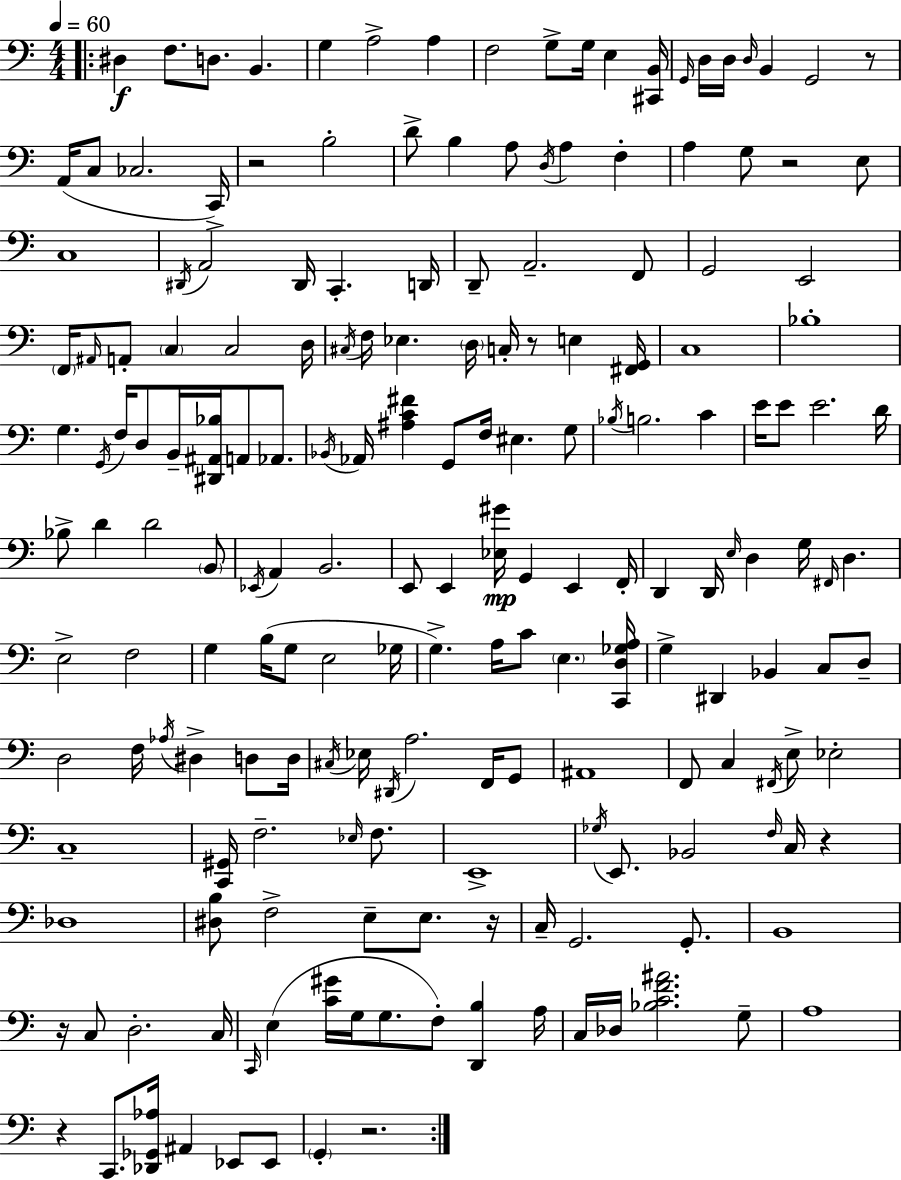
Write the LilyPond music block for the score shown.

{
  \clef bass
  \numericTimeSignature
  \time 4/4
  \key c \major
  \tempo 4 = 60
  \repeat volta 2 { \bar ".|:" dis4\f f8. d8. b,4. | g4 a2-> a4 | f2 g8-> g16 e4 <cis, b,>16 | \grace { g,16 } d16 d16 \grace { d16 } b,4 g,2 r8 | \break a,16( c8 ces2. c,16->) | r2 b2-. | d'8-> b4 a8 \acciaccatura { d16 } a4 f4-. | a4 g8 r2 e8 | \break c1 | \acciaccatura { dis,16 } a,2 dis,16 c,4.-. d,16 | d,8-- a,2.-- f,8 | g,2 e,2 | \break \parenthesize f,16 \grace { ais,16 } a,8-. \parenthesize c4 c2 d16 | \acciaccatura { cis16 } f16 ees4. \parenthesize d16 c16-. r8 e4 <fis, g,>16 | c1 | bes1-. | \break g4. \acciaccatura { g,16 } f16 d8 b,16-- <dis, ais, bes>16 a,8 aes,8. | \acciaccatura { bes,16 } aes,16 <ais c' fis'>4 g,8 f16 eis4. g8 | \acciaccatura { bes16 } b2. c'4 | e'16 e'8 e'2. d'16 | \break bes8-> d'4 d'2 \parenthesize b,8 | \acciaccatura { ees,16 } a,4 b,2. | e,8 e,4 <ees gis'>16\mp g,4 e,4 f,16-. | d,4 d,16 \grace { e16 } d4 g16 \grace { fis,16 } d4. | \break e2-> f2 | g4 b16( g8 e2 ges16 | g4.->) a16 c'8 \parenthesize e4. <c, d ges a>16 | g4-> dis,4 bes,4 c8 d8-- | \break d2 f16 \acciaccatura { aes16 } dis4-> d8 d16 | \acciaccatura { cis16 } ees16 \acciaccatura { dis,16 } a2. f,16 g,8 | ais,1 | f,8 c4 \acciaccatura { fis,16 } e8-> ees2-. | \break c1-- | <c, gis,>16 f2.-- \grace { ees16 } f8. | e,1-> | \acciaccatura { ges16 } e,8. bes,2 \grace { f16 } c16 r4 | \break des1 | <dis b>8 f2-> e8-- e8. r16 | c16-- g,2. g,8.-. | b,1 | \break r16 c8 d2.-. c16 | \grace { c,16 } e4( <c' gis'>16 g16 g8. f8-.) <d, b>4 a16 | c16 des16 <bes c' f' ais'>2. g8-- | a1 | \break r4 c,8. <des, ges, aes>16 ais,4 ees,8 ees,8 | \parenthesize g,4-. r2. | }
}